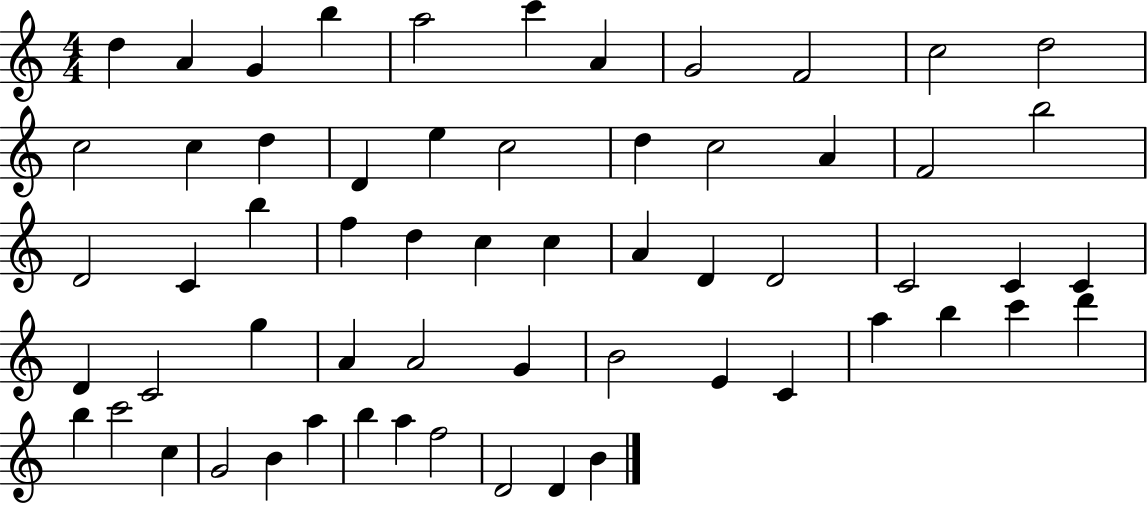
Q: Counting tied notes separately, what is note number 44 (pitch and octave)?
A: C4